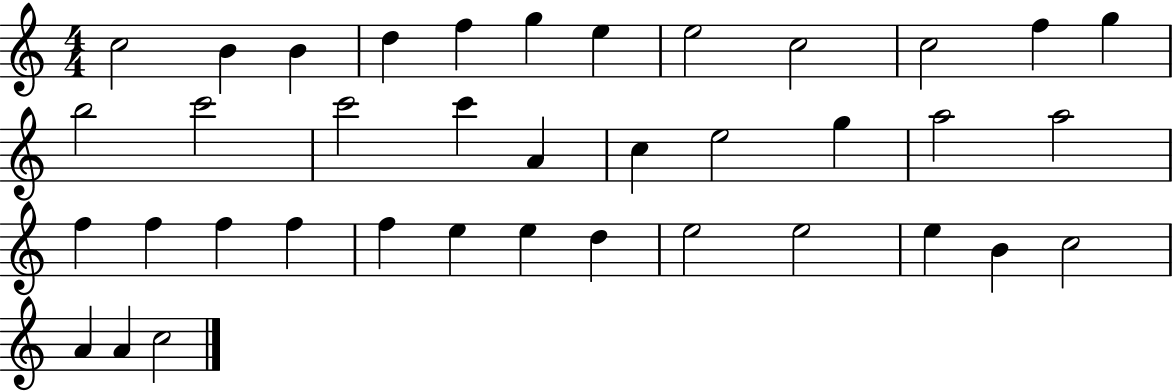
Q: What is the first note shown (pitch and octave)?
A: C5